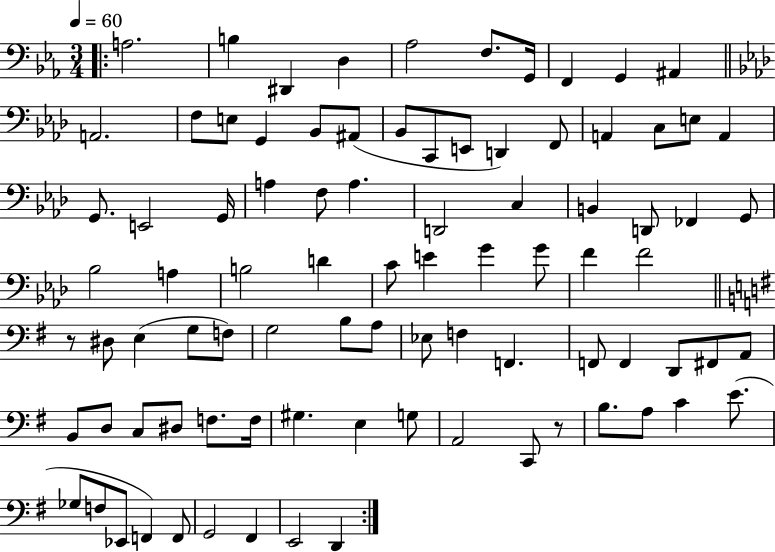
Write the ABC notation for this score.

X:1
T:
M:3/4
L:1/8
Q:1/4=60
K:Eb clef=bass
|: =A,6 | =B,2 ^D,,2 =D,2 | A,4 F,3/2 G,,/2 | F,,2 G,,2 ^A,,2 ||
K:Ab clef=bass
=A,,6 | F, =E, G,,2 B,, (^A,, | B,, C,, =E,, =D,,2) F,, | =A,,2 C, =E, =A,,2 |
G,,3/2 =E,,4 G,,/2 | =A,2 F, =A,3 | =D,,4 C,2 | =B,,2 =D,, _F,,2 G,, |
B,4 =A,2 | =B,4 =D2 | C =E2 G2 G | F2 F4 ||
K:G clef=bass
z ^D, (E,2 G, =F,) | G,4 B, A, | _E, =F,2 =F,,3 | =F,, =F,,2 D,, ^F,, A,, |
B,, D, C, ^D, =F,3/2 =F,/2 | ^G,3 E,2 =G, | A,,4 C,, z | B,3/2 A, C2 (E3/2 |
_G, =F, _E,, =F,,2) =F,, | G,,4 F,,2 | E,,4 D,,2 :|